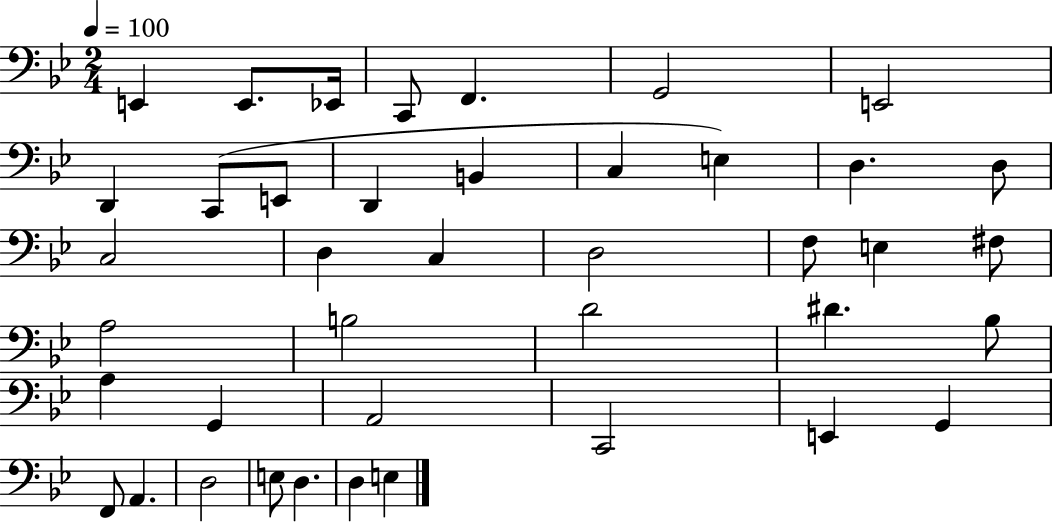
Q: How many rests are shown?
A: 0